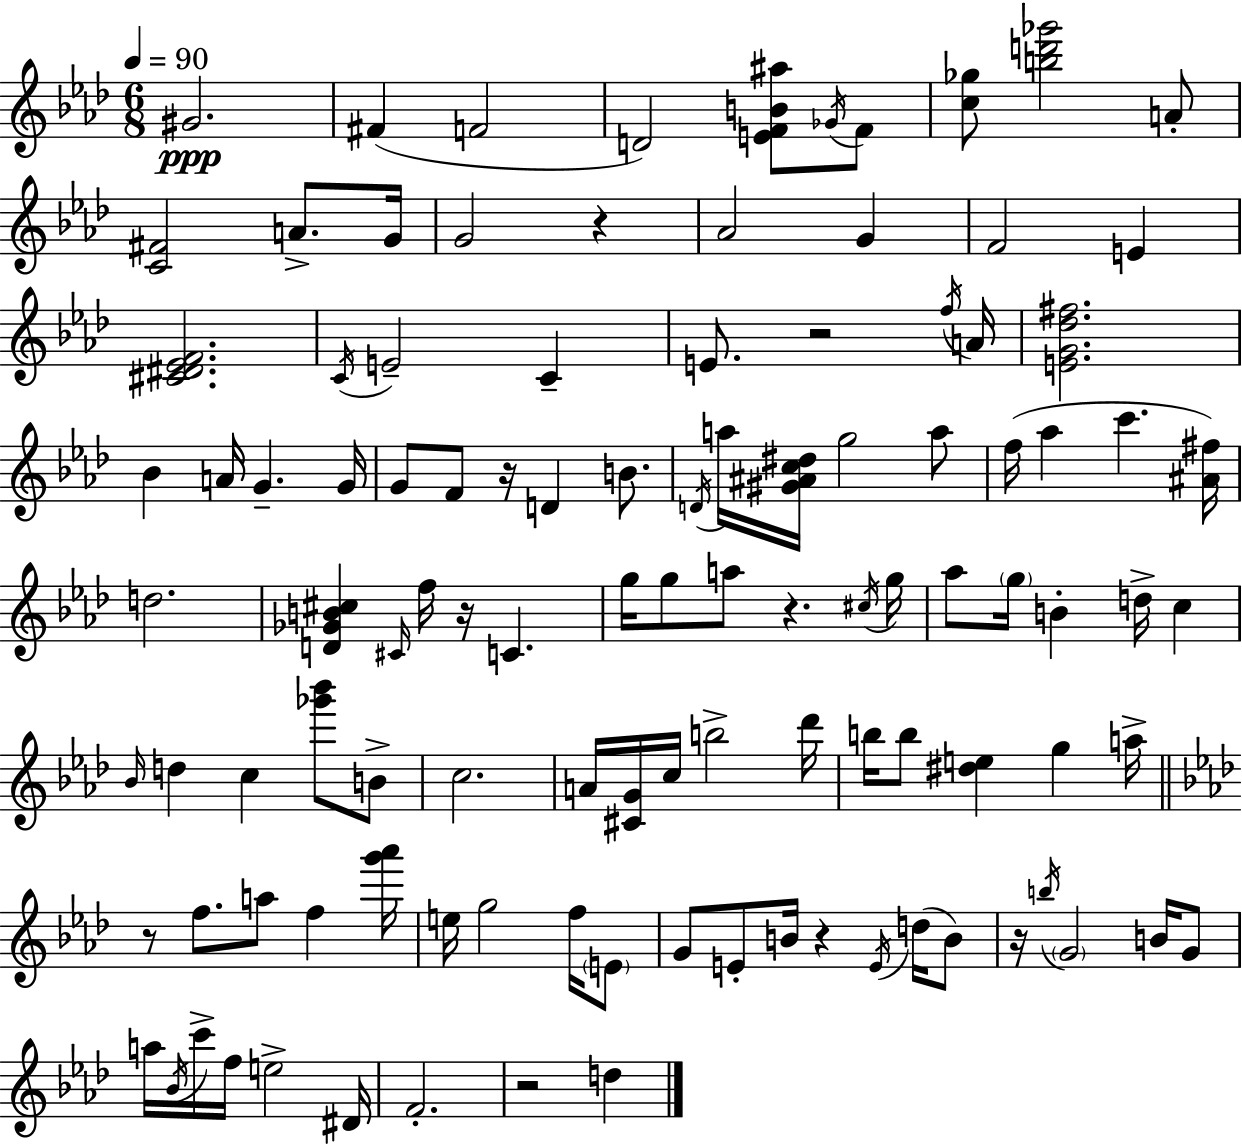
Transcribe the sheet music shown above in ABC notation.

X:1
T:
M:6/8
L:1/8
Q:1/4=90
K:Fm
!ppp!^G6 | (^F2 =F4 | =D4) [=EF=B^a] {/_G/2} F | [c_g] [=b=d'_g']4 .=A |
[C^F]4 !accent!=A3/2 G/2 | G4 z2 | A4 G2 | F4 =E2 |
[^C^DEF]6 | {/C/2} !tenuto!=E4 !tenuto!C2 | =E3/2 z4 {/f/2} =A/2 | [=EGd^f]6 |
B2 =A/2 !tenuto!G3 G/2 | G F z/2 =D2 =B3/2 | {/=D/2} =a/2 [^G^Ac^d]/2 =g4 =a | (f/2 a2 c'3 [^A^f]/2) |
=d6 | [=D_G=B^c]2 {^C/2} f/2 z/2 =C3 | g/2 g =a z3 {/^c/2} g/2 | a g/2 .=B2 !accent!=d/2 c2 |
{B/2} =d2 c2 [_g'b'] !accent!=B | c6 | =A/2 [^CG]/2 =c/2 !accent!=b4 d'/2 | =b/2 =b [^d=e]2 g2 !accent!=a/2 ||
K:Ab
z f3/2 =a f2 [g'_a']/2 | =e/2 g4 f/2 =E | G .=E =B/2 z2 {/=E/2} (=d/2 =B) | z/2 {/=b/2} G4 =B/2 G |
=a/2 {/B/2} !accent!c'/2 f/2 !accent!=e4 ^D/2 | .F6 | z4 =d2 |]